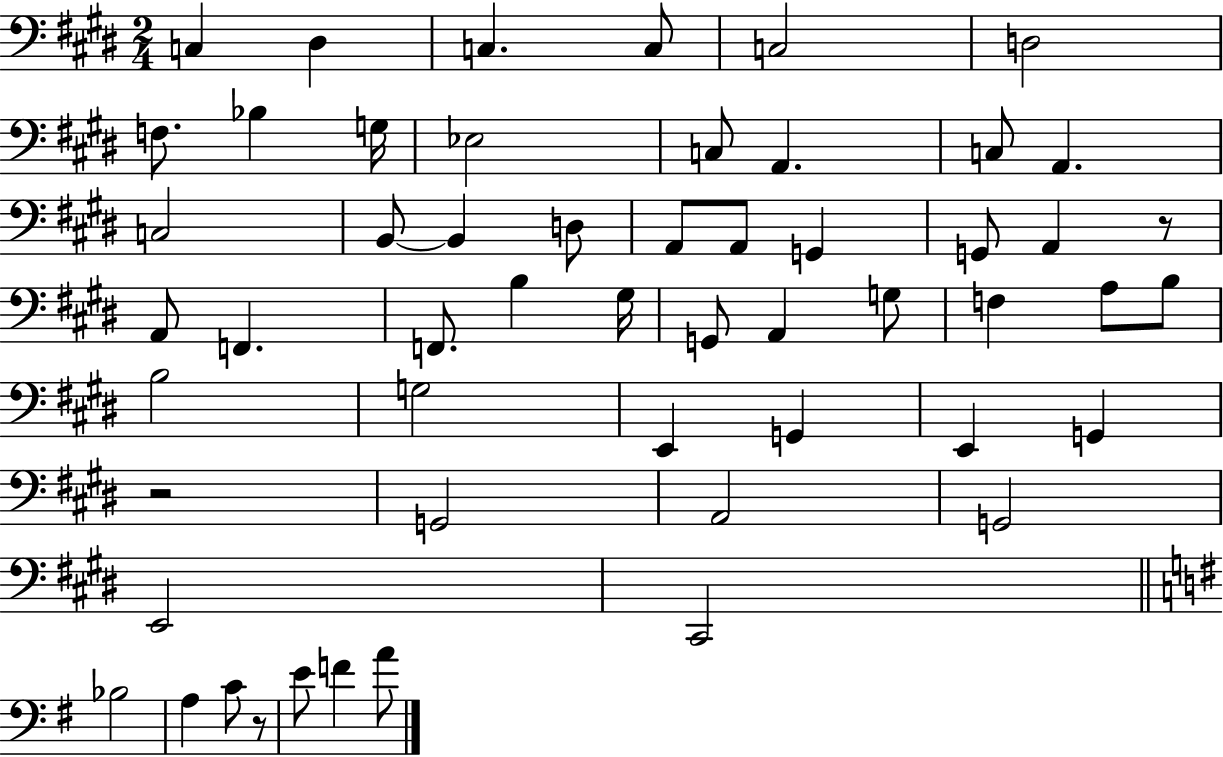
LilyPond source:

{
  \clef bass
  \numericTimeSignature
  \time 2/4
  \key e \major
  c4 dis4 | c4. c8 | c2 | d2 | \break f8. bes4 g16 | ees2 | c8 a,4. | c8 a,4. | \break c2 | b,8~ b,4 d8 | a,8 a,8 g,4 | g,8 a,4 r8 | \break a,8 f,4. | f,8. b4 gis16 | g,8 a,4 g8 | f4 a8 b8 | \break b2 | g2 | e,4 g,4 | e,4 g,4 | \break r2 | g,2 | a,2 | g,2 | \break e,2 | cis,2 | \bar "||" \break \key g \major bes2 | a4 c'8 r8 | e'8 f'4 a'8 | \bar "|."
}